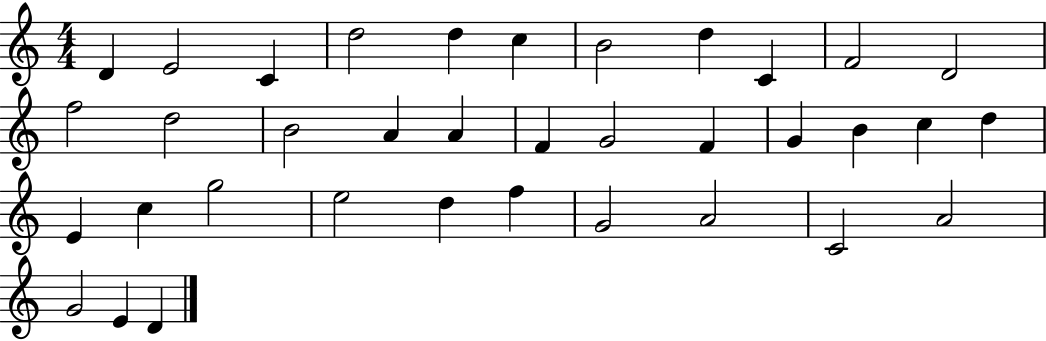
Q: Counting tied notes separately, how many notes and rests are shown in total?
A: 36